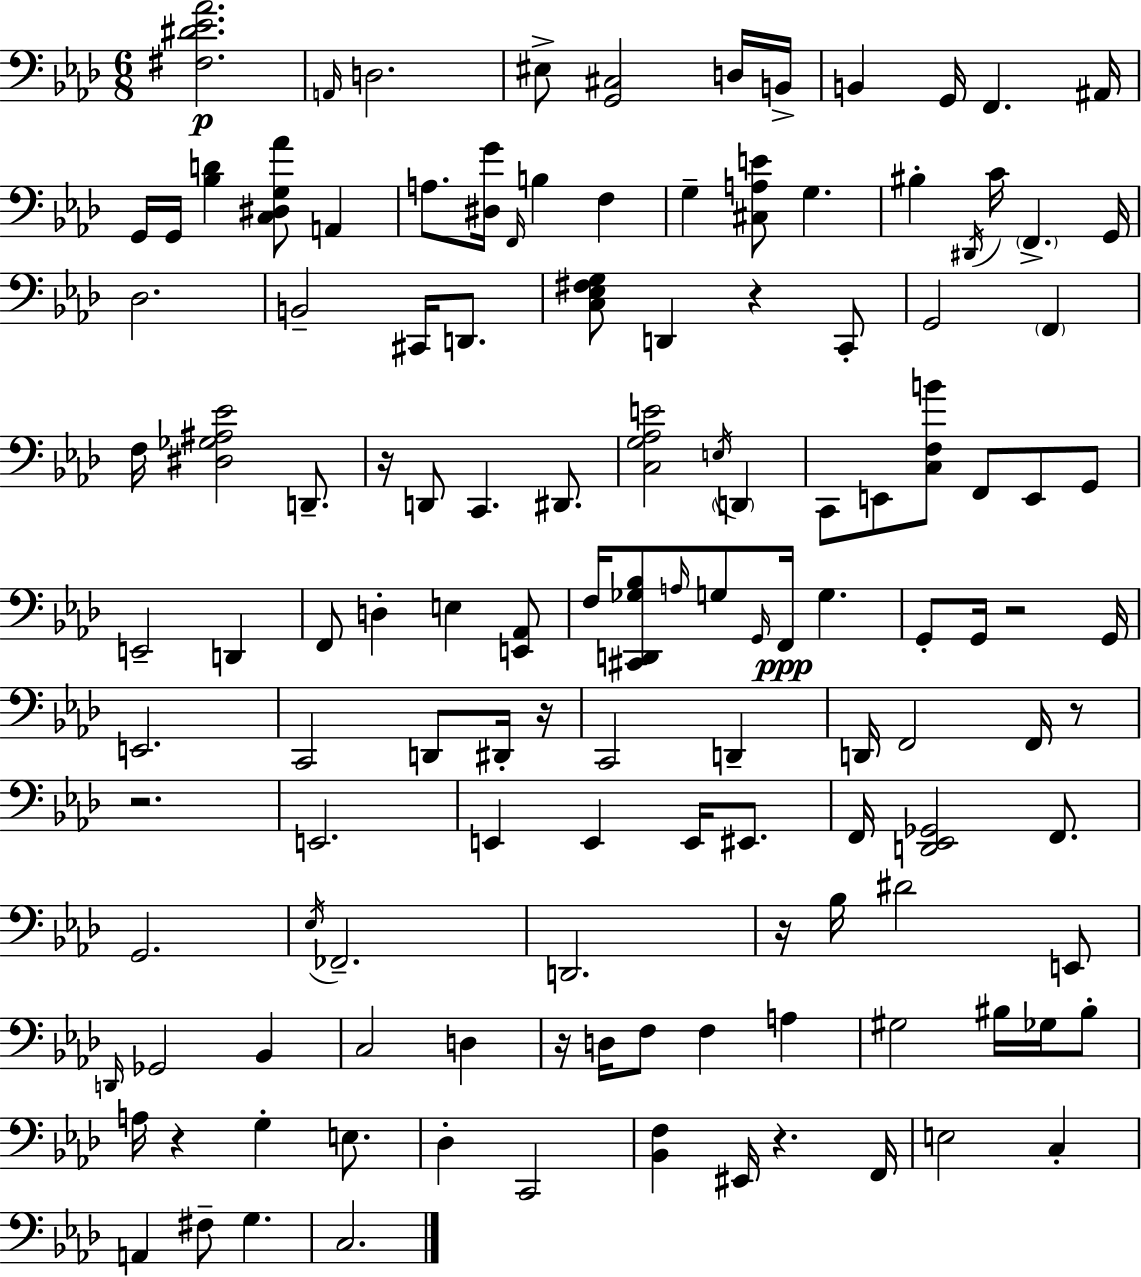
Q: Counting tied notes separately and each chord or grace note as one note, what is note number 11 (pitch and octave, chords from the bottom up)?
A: A#2